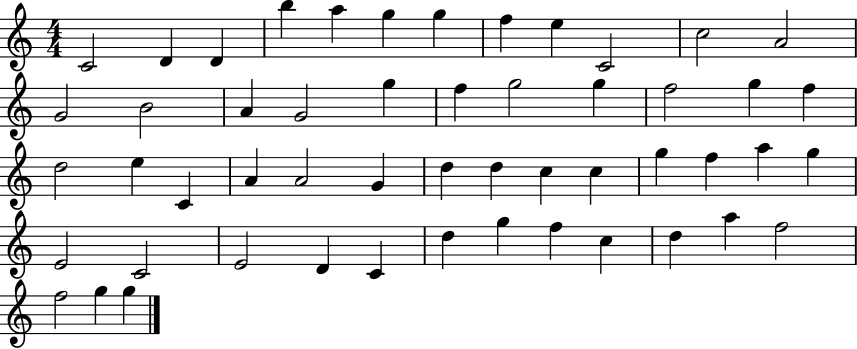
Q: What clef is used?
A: treble